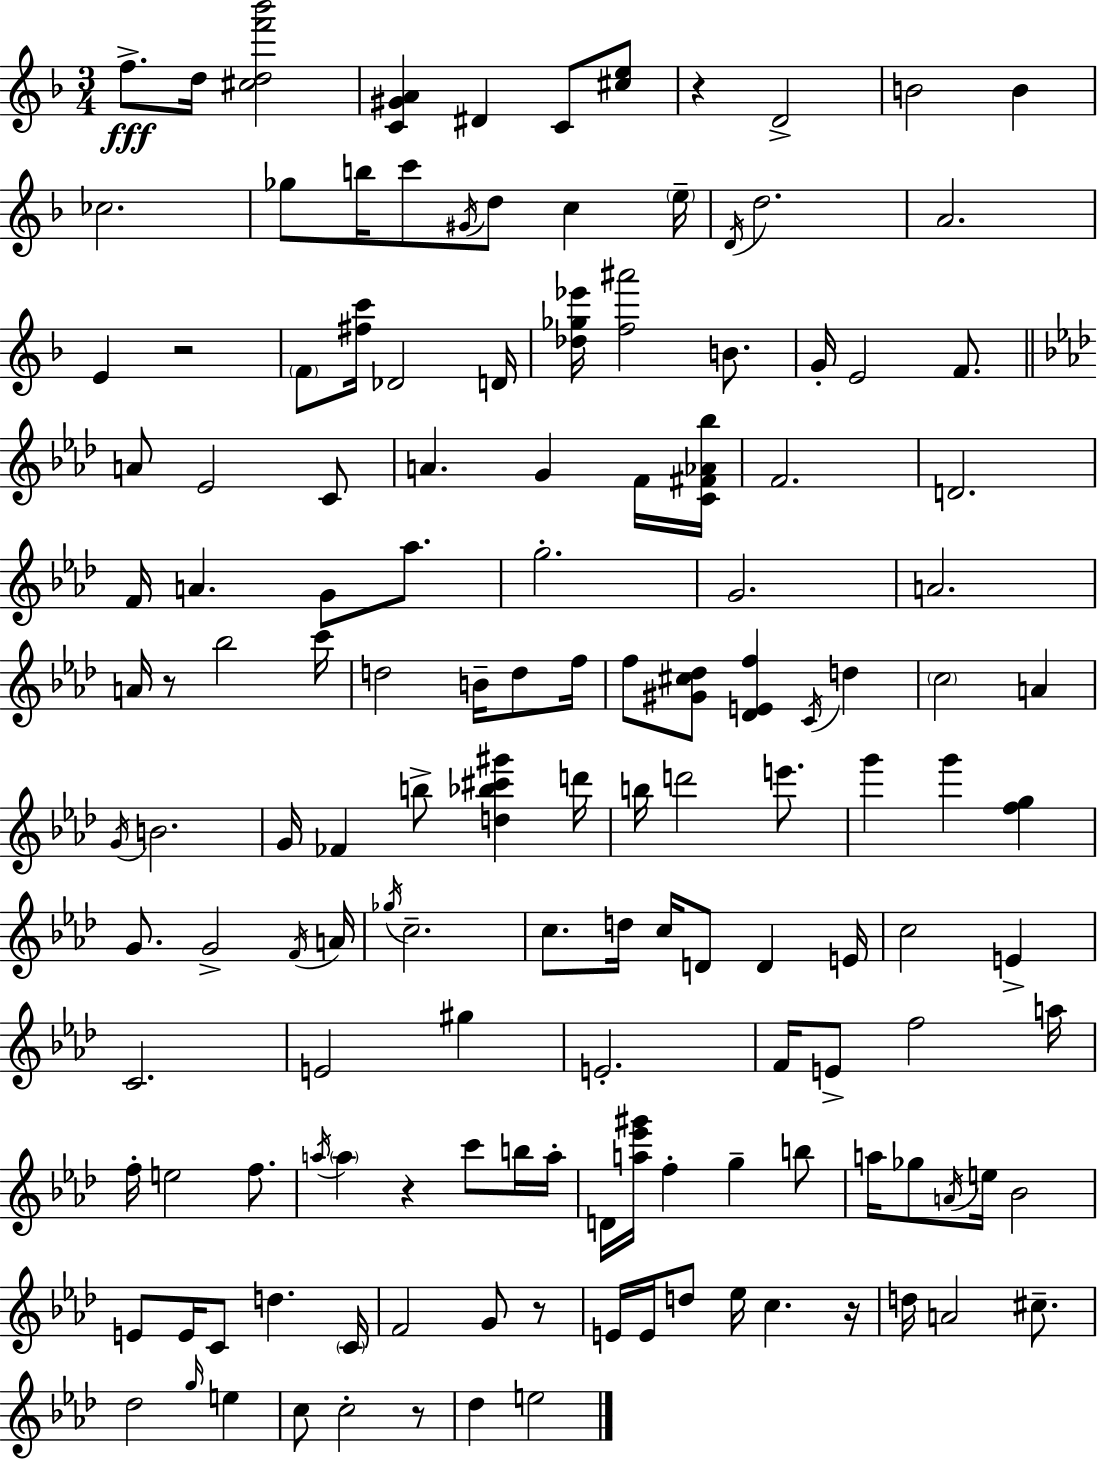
X:1
T:
M:3/4
L:1/8
K:F
!fff!!accent!f3/2 d/2 [^cdf'b']4 | [C^GA]2 ^D2 C [^ce] | z2 !accent!D4 | =B4 =B2 |
_c6 | _g =b/2 c' {/^G/2} d c2 !tenuto!e/2 | {/D/2} d6 | A6 |
E2 z4 | F [^fc']/2 _D4 =D/2 | [_d_g_e']/2 [f^a']4 =B3/2 | .G/2 E4 F3/2 ||
K:Ab
=A E4 C | =A3 G2 F/2 [C^F_Ab]/2 | F6 | =D6 |
F/2 =A3 G _a3/2 | .g6 | G6 | =A6 |
=A/2 z b4 c'/2 | =d4 !tenuto!=B/2 =d f/2 | f [^G^cd] [D=Ef]2 {/=C/2} =d2 | c4 =A2 |
{/G/2} =B6 | G/2 _F2 !accent!=b [=d_b^c'^g']2 =d'/2 | =b/2 =d'4 =e'3/2 | g'2 g'2 [fg]2 |
G3/2 !accent!G4 {/F/2} =A/2 | {/_g/2} !tenuto!c6 | c3/2 =d/2 c/2 =D =D2 =E/2 | c4 !accent!=E2 |
C6 | =E4 ^g2 | .=E6 | F/2 !accent!=E f4 =a/2 |
.f/2 =e4 f3/2 | {/=a/2} =a2 z2 c' =b/2 .=a/2 | =D/2 [=ae'^g']/2 .f2 !tenuto!=g2 =b | =a/2 _g {/=A/2} =e/2 B4 |
=E =E/2 C =d3 C/2 | F4 G z | =E/2 =E/2 =d _e/2 c3 z/2 | =d/2 =A4 !tenuto!^c3/2 |
d4 {g/2} =e2 | c .c4 z | d2 =e4 |]